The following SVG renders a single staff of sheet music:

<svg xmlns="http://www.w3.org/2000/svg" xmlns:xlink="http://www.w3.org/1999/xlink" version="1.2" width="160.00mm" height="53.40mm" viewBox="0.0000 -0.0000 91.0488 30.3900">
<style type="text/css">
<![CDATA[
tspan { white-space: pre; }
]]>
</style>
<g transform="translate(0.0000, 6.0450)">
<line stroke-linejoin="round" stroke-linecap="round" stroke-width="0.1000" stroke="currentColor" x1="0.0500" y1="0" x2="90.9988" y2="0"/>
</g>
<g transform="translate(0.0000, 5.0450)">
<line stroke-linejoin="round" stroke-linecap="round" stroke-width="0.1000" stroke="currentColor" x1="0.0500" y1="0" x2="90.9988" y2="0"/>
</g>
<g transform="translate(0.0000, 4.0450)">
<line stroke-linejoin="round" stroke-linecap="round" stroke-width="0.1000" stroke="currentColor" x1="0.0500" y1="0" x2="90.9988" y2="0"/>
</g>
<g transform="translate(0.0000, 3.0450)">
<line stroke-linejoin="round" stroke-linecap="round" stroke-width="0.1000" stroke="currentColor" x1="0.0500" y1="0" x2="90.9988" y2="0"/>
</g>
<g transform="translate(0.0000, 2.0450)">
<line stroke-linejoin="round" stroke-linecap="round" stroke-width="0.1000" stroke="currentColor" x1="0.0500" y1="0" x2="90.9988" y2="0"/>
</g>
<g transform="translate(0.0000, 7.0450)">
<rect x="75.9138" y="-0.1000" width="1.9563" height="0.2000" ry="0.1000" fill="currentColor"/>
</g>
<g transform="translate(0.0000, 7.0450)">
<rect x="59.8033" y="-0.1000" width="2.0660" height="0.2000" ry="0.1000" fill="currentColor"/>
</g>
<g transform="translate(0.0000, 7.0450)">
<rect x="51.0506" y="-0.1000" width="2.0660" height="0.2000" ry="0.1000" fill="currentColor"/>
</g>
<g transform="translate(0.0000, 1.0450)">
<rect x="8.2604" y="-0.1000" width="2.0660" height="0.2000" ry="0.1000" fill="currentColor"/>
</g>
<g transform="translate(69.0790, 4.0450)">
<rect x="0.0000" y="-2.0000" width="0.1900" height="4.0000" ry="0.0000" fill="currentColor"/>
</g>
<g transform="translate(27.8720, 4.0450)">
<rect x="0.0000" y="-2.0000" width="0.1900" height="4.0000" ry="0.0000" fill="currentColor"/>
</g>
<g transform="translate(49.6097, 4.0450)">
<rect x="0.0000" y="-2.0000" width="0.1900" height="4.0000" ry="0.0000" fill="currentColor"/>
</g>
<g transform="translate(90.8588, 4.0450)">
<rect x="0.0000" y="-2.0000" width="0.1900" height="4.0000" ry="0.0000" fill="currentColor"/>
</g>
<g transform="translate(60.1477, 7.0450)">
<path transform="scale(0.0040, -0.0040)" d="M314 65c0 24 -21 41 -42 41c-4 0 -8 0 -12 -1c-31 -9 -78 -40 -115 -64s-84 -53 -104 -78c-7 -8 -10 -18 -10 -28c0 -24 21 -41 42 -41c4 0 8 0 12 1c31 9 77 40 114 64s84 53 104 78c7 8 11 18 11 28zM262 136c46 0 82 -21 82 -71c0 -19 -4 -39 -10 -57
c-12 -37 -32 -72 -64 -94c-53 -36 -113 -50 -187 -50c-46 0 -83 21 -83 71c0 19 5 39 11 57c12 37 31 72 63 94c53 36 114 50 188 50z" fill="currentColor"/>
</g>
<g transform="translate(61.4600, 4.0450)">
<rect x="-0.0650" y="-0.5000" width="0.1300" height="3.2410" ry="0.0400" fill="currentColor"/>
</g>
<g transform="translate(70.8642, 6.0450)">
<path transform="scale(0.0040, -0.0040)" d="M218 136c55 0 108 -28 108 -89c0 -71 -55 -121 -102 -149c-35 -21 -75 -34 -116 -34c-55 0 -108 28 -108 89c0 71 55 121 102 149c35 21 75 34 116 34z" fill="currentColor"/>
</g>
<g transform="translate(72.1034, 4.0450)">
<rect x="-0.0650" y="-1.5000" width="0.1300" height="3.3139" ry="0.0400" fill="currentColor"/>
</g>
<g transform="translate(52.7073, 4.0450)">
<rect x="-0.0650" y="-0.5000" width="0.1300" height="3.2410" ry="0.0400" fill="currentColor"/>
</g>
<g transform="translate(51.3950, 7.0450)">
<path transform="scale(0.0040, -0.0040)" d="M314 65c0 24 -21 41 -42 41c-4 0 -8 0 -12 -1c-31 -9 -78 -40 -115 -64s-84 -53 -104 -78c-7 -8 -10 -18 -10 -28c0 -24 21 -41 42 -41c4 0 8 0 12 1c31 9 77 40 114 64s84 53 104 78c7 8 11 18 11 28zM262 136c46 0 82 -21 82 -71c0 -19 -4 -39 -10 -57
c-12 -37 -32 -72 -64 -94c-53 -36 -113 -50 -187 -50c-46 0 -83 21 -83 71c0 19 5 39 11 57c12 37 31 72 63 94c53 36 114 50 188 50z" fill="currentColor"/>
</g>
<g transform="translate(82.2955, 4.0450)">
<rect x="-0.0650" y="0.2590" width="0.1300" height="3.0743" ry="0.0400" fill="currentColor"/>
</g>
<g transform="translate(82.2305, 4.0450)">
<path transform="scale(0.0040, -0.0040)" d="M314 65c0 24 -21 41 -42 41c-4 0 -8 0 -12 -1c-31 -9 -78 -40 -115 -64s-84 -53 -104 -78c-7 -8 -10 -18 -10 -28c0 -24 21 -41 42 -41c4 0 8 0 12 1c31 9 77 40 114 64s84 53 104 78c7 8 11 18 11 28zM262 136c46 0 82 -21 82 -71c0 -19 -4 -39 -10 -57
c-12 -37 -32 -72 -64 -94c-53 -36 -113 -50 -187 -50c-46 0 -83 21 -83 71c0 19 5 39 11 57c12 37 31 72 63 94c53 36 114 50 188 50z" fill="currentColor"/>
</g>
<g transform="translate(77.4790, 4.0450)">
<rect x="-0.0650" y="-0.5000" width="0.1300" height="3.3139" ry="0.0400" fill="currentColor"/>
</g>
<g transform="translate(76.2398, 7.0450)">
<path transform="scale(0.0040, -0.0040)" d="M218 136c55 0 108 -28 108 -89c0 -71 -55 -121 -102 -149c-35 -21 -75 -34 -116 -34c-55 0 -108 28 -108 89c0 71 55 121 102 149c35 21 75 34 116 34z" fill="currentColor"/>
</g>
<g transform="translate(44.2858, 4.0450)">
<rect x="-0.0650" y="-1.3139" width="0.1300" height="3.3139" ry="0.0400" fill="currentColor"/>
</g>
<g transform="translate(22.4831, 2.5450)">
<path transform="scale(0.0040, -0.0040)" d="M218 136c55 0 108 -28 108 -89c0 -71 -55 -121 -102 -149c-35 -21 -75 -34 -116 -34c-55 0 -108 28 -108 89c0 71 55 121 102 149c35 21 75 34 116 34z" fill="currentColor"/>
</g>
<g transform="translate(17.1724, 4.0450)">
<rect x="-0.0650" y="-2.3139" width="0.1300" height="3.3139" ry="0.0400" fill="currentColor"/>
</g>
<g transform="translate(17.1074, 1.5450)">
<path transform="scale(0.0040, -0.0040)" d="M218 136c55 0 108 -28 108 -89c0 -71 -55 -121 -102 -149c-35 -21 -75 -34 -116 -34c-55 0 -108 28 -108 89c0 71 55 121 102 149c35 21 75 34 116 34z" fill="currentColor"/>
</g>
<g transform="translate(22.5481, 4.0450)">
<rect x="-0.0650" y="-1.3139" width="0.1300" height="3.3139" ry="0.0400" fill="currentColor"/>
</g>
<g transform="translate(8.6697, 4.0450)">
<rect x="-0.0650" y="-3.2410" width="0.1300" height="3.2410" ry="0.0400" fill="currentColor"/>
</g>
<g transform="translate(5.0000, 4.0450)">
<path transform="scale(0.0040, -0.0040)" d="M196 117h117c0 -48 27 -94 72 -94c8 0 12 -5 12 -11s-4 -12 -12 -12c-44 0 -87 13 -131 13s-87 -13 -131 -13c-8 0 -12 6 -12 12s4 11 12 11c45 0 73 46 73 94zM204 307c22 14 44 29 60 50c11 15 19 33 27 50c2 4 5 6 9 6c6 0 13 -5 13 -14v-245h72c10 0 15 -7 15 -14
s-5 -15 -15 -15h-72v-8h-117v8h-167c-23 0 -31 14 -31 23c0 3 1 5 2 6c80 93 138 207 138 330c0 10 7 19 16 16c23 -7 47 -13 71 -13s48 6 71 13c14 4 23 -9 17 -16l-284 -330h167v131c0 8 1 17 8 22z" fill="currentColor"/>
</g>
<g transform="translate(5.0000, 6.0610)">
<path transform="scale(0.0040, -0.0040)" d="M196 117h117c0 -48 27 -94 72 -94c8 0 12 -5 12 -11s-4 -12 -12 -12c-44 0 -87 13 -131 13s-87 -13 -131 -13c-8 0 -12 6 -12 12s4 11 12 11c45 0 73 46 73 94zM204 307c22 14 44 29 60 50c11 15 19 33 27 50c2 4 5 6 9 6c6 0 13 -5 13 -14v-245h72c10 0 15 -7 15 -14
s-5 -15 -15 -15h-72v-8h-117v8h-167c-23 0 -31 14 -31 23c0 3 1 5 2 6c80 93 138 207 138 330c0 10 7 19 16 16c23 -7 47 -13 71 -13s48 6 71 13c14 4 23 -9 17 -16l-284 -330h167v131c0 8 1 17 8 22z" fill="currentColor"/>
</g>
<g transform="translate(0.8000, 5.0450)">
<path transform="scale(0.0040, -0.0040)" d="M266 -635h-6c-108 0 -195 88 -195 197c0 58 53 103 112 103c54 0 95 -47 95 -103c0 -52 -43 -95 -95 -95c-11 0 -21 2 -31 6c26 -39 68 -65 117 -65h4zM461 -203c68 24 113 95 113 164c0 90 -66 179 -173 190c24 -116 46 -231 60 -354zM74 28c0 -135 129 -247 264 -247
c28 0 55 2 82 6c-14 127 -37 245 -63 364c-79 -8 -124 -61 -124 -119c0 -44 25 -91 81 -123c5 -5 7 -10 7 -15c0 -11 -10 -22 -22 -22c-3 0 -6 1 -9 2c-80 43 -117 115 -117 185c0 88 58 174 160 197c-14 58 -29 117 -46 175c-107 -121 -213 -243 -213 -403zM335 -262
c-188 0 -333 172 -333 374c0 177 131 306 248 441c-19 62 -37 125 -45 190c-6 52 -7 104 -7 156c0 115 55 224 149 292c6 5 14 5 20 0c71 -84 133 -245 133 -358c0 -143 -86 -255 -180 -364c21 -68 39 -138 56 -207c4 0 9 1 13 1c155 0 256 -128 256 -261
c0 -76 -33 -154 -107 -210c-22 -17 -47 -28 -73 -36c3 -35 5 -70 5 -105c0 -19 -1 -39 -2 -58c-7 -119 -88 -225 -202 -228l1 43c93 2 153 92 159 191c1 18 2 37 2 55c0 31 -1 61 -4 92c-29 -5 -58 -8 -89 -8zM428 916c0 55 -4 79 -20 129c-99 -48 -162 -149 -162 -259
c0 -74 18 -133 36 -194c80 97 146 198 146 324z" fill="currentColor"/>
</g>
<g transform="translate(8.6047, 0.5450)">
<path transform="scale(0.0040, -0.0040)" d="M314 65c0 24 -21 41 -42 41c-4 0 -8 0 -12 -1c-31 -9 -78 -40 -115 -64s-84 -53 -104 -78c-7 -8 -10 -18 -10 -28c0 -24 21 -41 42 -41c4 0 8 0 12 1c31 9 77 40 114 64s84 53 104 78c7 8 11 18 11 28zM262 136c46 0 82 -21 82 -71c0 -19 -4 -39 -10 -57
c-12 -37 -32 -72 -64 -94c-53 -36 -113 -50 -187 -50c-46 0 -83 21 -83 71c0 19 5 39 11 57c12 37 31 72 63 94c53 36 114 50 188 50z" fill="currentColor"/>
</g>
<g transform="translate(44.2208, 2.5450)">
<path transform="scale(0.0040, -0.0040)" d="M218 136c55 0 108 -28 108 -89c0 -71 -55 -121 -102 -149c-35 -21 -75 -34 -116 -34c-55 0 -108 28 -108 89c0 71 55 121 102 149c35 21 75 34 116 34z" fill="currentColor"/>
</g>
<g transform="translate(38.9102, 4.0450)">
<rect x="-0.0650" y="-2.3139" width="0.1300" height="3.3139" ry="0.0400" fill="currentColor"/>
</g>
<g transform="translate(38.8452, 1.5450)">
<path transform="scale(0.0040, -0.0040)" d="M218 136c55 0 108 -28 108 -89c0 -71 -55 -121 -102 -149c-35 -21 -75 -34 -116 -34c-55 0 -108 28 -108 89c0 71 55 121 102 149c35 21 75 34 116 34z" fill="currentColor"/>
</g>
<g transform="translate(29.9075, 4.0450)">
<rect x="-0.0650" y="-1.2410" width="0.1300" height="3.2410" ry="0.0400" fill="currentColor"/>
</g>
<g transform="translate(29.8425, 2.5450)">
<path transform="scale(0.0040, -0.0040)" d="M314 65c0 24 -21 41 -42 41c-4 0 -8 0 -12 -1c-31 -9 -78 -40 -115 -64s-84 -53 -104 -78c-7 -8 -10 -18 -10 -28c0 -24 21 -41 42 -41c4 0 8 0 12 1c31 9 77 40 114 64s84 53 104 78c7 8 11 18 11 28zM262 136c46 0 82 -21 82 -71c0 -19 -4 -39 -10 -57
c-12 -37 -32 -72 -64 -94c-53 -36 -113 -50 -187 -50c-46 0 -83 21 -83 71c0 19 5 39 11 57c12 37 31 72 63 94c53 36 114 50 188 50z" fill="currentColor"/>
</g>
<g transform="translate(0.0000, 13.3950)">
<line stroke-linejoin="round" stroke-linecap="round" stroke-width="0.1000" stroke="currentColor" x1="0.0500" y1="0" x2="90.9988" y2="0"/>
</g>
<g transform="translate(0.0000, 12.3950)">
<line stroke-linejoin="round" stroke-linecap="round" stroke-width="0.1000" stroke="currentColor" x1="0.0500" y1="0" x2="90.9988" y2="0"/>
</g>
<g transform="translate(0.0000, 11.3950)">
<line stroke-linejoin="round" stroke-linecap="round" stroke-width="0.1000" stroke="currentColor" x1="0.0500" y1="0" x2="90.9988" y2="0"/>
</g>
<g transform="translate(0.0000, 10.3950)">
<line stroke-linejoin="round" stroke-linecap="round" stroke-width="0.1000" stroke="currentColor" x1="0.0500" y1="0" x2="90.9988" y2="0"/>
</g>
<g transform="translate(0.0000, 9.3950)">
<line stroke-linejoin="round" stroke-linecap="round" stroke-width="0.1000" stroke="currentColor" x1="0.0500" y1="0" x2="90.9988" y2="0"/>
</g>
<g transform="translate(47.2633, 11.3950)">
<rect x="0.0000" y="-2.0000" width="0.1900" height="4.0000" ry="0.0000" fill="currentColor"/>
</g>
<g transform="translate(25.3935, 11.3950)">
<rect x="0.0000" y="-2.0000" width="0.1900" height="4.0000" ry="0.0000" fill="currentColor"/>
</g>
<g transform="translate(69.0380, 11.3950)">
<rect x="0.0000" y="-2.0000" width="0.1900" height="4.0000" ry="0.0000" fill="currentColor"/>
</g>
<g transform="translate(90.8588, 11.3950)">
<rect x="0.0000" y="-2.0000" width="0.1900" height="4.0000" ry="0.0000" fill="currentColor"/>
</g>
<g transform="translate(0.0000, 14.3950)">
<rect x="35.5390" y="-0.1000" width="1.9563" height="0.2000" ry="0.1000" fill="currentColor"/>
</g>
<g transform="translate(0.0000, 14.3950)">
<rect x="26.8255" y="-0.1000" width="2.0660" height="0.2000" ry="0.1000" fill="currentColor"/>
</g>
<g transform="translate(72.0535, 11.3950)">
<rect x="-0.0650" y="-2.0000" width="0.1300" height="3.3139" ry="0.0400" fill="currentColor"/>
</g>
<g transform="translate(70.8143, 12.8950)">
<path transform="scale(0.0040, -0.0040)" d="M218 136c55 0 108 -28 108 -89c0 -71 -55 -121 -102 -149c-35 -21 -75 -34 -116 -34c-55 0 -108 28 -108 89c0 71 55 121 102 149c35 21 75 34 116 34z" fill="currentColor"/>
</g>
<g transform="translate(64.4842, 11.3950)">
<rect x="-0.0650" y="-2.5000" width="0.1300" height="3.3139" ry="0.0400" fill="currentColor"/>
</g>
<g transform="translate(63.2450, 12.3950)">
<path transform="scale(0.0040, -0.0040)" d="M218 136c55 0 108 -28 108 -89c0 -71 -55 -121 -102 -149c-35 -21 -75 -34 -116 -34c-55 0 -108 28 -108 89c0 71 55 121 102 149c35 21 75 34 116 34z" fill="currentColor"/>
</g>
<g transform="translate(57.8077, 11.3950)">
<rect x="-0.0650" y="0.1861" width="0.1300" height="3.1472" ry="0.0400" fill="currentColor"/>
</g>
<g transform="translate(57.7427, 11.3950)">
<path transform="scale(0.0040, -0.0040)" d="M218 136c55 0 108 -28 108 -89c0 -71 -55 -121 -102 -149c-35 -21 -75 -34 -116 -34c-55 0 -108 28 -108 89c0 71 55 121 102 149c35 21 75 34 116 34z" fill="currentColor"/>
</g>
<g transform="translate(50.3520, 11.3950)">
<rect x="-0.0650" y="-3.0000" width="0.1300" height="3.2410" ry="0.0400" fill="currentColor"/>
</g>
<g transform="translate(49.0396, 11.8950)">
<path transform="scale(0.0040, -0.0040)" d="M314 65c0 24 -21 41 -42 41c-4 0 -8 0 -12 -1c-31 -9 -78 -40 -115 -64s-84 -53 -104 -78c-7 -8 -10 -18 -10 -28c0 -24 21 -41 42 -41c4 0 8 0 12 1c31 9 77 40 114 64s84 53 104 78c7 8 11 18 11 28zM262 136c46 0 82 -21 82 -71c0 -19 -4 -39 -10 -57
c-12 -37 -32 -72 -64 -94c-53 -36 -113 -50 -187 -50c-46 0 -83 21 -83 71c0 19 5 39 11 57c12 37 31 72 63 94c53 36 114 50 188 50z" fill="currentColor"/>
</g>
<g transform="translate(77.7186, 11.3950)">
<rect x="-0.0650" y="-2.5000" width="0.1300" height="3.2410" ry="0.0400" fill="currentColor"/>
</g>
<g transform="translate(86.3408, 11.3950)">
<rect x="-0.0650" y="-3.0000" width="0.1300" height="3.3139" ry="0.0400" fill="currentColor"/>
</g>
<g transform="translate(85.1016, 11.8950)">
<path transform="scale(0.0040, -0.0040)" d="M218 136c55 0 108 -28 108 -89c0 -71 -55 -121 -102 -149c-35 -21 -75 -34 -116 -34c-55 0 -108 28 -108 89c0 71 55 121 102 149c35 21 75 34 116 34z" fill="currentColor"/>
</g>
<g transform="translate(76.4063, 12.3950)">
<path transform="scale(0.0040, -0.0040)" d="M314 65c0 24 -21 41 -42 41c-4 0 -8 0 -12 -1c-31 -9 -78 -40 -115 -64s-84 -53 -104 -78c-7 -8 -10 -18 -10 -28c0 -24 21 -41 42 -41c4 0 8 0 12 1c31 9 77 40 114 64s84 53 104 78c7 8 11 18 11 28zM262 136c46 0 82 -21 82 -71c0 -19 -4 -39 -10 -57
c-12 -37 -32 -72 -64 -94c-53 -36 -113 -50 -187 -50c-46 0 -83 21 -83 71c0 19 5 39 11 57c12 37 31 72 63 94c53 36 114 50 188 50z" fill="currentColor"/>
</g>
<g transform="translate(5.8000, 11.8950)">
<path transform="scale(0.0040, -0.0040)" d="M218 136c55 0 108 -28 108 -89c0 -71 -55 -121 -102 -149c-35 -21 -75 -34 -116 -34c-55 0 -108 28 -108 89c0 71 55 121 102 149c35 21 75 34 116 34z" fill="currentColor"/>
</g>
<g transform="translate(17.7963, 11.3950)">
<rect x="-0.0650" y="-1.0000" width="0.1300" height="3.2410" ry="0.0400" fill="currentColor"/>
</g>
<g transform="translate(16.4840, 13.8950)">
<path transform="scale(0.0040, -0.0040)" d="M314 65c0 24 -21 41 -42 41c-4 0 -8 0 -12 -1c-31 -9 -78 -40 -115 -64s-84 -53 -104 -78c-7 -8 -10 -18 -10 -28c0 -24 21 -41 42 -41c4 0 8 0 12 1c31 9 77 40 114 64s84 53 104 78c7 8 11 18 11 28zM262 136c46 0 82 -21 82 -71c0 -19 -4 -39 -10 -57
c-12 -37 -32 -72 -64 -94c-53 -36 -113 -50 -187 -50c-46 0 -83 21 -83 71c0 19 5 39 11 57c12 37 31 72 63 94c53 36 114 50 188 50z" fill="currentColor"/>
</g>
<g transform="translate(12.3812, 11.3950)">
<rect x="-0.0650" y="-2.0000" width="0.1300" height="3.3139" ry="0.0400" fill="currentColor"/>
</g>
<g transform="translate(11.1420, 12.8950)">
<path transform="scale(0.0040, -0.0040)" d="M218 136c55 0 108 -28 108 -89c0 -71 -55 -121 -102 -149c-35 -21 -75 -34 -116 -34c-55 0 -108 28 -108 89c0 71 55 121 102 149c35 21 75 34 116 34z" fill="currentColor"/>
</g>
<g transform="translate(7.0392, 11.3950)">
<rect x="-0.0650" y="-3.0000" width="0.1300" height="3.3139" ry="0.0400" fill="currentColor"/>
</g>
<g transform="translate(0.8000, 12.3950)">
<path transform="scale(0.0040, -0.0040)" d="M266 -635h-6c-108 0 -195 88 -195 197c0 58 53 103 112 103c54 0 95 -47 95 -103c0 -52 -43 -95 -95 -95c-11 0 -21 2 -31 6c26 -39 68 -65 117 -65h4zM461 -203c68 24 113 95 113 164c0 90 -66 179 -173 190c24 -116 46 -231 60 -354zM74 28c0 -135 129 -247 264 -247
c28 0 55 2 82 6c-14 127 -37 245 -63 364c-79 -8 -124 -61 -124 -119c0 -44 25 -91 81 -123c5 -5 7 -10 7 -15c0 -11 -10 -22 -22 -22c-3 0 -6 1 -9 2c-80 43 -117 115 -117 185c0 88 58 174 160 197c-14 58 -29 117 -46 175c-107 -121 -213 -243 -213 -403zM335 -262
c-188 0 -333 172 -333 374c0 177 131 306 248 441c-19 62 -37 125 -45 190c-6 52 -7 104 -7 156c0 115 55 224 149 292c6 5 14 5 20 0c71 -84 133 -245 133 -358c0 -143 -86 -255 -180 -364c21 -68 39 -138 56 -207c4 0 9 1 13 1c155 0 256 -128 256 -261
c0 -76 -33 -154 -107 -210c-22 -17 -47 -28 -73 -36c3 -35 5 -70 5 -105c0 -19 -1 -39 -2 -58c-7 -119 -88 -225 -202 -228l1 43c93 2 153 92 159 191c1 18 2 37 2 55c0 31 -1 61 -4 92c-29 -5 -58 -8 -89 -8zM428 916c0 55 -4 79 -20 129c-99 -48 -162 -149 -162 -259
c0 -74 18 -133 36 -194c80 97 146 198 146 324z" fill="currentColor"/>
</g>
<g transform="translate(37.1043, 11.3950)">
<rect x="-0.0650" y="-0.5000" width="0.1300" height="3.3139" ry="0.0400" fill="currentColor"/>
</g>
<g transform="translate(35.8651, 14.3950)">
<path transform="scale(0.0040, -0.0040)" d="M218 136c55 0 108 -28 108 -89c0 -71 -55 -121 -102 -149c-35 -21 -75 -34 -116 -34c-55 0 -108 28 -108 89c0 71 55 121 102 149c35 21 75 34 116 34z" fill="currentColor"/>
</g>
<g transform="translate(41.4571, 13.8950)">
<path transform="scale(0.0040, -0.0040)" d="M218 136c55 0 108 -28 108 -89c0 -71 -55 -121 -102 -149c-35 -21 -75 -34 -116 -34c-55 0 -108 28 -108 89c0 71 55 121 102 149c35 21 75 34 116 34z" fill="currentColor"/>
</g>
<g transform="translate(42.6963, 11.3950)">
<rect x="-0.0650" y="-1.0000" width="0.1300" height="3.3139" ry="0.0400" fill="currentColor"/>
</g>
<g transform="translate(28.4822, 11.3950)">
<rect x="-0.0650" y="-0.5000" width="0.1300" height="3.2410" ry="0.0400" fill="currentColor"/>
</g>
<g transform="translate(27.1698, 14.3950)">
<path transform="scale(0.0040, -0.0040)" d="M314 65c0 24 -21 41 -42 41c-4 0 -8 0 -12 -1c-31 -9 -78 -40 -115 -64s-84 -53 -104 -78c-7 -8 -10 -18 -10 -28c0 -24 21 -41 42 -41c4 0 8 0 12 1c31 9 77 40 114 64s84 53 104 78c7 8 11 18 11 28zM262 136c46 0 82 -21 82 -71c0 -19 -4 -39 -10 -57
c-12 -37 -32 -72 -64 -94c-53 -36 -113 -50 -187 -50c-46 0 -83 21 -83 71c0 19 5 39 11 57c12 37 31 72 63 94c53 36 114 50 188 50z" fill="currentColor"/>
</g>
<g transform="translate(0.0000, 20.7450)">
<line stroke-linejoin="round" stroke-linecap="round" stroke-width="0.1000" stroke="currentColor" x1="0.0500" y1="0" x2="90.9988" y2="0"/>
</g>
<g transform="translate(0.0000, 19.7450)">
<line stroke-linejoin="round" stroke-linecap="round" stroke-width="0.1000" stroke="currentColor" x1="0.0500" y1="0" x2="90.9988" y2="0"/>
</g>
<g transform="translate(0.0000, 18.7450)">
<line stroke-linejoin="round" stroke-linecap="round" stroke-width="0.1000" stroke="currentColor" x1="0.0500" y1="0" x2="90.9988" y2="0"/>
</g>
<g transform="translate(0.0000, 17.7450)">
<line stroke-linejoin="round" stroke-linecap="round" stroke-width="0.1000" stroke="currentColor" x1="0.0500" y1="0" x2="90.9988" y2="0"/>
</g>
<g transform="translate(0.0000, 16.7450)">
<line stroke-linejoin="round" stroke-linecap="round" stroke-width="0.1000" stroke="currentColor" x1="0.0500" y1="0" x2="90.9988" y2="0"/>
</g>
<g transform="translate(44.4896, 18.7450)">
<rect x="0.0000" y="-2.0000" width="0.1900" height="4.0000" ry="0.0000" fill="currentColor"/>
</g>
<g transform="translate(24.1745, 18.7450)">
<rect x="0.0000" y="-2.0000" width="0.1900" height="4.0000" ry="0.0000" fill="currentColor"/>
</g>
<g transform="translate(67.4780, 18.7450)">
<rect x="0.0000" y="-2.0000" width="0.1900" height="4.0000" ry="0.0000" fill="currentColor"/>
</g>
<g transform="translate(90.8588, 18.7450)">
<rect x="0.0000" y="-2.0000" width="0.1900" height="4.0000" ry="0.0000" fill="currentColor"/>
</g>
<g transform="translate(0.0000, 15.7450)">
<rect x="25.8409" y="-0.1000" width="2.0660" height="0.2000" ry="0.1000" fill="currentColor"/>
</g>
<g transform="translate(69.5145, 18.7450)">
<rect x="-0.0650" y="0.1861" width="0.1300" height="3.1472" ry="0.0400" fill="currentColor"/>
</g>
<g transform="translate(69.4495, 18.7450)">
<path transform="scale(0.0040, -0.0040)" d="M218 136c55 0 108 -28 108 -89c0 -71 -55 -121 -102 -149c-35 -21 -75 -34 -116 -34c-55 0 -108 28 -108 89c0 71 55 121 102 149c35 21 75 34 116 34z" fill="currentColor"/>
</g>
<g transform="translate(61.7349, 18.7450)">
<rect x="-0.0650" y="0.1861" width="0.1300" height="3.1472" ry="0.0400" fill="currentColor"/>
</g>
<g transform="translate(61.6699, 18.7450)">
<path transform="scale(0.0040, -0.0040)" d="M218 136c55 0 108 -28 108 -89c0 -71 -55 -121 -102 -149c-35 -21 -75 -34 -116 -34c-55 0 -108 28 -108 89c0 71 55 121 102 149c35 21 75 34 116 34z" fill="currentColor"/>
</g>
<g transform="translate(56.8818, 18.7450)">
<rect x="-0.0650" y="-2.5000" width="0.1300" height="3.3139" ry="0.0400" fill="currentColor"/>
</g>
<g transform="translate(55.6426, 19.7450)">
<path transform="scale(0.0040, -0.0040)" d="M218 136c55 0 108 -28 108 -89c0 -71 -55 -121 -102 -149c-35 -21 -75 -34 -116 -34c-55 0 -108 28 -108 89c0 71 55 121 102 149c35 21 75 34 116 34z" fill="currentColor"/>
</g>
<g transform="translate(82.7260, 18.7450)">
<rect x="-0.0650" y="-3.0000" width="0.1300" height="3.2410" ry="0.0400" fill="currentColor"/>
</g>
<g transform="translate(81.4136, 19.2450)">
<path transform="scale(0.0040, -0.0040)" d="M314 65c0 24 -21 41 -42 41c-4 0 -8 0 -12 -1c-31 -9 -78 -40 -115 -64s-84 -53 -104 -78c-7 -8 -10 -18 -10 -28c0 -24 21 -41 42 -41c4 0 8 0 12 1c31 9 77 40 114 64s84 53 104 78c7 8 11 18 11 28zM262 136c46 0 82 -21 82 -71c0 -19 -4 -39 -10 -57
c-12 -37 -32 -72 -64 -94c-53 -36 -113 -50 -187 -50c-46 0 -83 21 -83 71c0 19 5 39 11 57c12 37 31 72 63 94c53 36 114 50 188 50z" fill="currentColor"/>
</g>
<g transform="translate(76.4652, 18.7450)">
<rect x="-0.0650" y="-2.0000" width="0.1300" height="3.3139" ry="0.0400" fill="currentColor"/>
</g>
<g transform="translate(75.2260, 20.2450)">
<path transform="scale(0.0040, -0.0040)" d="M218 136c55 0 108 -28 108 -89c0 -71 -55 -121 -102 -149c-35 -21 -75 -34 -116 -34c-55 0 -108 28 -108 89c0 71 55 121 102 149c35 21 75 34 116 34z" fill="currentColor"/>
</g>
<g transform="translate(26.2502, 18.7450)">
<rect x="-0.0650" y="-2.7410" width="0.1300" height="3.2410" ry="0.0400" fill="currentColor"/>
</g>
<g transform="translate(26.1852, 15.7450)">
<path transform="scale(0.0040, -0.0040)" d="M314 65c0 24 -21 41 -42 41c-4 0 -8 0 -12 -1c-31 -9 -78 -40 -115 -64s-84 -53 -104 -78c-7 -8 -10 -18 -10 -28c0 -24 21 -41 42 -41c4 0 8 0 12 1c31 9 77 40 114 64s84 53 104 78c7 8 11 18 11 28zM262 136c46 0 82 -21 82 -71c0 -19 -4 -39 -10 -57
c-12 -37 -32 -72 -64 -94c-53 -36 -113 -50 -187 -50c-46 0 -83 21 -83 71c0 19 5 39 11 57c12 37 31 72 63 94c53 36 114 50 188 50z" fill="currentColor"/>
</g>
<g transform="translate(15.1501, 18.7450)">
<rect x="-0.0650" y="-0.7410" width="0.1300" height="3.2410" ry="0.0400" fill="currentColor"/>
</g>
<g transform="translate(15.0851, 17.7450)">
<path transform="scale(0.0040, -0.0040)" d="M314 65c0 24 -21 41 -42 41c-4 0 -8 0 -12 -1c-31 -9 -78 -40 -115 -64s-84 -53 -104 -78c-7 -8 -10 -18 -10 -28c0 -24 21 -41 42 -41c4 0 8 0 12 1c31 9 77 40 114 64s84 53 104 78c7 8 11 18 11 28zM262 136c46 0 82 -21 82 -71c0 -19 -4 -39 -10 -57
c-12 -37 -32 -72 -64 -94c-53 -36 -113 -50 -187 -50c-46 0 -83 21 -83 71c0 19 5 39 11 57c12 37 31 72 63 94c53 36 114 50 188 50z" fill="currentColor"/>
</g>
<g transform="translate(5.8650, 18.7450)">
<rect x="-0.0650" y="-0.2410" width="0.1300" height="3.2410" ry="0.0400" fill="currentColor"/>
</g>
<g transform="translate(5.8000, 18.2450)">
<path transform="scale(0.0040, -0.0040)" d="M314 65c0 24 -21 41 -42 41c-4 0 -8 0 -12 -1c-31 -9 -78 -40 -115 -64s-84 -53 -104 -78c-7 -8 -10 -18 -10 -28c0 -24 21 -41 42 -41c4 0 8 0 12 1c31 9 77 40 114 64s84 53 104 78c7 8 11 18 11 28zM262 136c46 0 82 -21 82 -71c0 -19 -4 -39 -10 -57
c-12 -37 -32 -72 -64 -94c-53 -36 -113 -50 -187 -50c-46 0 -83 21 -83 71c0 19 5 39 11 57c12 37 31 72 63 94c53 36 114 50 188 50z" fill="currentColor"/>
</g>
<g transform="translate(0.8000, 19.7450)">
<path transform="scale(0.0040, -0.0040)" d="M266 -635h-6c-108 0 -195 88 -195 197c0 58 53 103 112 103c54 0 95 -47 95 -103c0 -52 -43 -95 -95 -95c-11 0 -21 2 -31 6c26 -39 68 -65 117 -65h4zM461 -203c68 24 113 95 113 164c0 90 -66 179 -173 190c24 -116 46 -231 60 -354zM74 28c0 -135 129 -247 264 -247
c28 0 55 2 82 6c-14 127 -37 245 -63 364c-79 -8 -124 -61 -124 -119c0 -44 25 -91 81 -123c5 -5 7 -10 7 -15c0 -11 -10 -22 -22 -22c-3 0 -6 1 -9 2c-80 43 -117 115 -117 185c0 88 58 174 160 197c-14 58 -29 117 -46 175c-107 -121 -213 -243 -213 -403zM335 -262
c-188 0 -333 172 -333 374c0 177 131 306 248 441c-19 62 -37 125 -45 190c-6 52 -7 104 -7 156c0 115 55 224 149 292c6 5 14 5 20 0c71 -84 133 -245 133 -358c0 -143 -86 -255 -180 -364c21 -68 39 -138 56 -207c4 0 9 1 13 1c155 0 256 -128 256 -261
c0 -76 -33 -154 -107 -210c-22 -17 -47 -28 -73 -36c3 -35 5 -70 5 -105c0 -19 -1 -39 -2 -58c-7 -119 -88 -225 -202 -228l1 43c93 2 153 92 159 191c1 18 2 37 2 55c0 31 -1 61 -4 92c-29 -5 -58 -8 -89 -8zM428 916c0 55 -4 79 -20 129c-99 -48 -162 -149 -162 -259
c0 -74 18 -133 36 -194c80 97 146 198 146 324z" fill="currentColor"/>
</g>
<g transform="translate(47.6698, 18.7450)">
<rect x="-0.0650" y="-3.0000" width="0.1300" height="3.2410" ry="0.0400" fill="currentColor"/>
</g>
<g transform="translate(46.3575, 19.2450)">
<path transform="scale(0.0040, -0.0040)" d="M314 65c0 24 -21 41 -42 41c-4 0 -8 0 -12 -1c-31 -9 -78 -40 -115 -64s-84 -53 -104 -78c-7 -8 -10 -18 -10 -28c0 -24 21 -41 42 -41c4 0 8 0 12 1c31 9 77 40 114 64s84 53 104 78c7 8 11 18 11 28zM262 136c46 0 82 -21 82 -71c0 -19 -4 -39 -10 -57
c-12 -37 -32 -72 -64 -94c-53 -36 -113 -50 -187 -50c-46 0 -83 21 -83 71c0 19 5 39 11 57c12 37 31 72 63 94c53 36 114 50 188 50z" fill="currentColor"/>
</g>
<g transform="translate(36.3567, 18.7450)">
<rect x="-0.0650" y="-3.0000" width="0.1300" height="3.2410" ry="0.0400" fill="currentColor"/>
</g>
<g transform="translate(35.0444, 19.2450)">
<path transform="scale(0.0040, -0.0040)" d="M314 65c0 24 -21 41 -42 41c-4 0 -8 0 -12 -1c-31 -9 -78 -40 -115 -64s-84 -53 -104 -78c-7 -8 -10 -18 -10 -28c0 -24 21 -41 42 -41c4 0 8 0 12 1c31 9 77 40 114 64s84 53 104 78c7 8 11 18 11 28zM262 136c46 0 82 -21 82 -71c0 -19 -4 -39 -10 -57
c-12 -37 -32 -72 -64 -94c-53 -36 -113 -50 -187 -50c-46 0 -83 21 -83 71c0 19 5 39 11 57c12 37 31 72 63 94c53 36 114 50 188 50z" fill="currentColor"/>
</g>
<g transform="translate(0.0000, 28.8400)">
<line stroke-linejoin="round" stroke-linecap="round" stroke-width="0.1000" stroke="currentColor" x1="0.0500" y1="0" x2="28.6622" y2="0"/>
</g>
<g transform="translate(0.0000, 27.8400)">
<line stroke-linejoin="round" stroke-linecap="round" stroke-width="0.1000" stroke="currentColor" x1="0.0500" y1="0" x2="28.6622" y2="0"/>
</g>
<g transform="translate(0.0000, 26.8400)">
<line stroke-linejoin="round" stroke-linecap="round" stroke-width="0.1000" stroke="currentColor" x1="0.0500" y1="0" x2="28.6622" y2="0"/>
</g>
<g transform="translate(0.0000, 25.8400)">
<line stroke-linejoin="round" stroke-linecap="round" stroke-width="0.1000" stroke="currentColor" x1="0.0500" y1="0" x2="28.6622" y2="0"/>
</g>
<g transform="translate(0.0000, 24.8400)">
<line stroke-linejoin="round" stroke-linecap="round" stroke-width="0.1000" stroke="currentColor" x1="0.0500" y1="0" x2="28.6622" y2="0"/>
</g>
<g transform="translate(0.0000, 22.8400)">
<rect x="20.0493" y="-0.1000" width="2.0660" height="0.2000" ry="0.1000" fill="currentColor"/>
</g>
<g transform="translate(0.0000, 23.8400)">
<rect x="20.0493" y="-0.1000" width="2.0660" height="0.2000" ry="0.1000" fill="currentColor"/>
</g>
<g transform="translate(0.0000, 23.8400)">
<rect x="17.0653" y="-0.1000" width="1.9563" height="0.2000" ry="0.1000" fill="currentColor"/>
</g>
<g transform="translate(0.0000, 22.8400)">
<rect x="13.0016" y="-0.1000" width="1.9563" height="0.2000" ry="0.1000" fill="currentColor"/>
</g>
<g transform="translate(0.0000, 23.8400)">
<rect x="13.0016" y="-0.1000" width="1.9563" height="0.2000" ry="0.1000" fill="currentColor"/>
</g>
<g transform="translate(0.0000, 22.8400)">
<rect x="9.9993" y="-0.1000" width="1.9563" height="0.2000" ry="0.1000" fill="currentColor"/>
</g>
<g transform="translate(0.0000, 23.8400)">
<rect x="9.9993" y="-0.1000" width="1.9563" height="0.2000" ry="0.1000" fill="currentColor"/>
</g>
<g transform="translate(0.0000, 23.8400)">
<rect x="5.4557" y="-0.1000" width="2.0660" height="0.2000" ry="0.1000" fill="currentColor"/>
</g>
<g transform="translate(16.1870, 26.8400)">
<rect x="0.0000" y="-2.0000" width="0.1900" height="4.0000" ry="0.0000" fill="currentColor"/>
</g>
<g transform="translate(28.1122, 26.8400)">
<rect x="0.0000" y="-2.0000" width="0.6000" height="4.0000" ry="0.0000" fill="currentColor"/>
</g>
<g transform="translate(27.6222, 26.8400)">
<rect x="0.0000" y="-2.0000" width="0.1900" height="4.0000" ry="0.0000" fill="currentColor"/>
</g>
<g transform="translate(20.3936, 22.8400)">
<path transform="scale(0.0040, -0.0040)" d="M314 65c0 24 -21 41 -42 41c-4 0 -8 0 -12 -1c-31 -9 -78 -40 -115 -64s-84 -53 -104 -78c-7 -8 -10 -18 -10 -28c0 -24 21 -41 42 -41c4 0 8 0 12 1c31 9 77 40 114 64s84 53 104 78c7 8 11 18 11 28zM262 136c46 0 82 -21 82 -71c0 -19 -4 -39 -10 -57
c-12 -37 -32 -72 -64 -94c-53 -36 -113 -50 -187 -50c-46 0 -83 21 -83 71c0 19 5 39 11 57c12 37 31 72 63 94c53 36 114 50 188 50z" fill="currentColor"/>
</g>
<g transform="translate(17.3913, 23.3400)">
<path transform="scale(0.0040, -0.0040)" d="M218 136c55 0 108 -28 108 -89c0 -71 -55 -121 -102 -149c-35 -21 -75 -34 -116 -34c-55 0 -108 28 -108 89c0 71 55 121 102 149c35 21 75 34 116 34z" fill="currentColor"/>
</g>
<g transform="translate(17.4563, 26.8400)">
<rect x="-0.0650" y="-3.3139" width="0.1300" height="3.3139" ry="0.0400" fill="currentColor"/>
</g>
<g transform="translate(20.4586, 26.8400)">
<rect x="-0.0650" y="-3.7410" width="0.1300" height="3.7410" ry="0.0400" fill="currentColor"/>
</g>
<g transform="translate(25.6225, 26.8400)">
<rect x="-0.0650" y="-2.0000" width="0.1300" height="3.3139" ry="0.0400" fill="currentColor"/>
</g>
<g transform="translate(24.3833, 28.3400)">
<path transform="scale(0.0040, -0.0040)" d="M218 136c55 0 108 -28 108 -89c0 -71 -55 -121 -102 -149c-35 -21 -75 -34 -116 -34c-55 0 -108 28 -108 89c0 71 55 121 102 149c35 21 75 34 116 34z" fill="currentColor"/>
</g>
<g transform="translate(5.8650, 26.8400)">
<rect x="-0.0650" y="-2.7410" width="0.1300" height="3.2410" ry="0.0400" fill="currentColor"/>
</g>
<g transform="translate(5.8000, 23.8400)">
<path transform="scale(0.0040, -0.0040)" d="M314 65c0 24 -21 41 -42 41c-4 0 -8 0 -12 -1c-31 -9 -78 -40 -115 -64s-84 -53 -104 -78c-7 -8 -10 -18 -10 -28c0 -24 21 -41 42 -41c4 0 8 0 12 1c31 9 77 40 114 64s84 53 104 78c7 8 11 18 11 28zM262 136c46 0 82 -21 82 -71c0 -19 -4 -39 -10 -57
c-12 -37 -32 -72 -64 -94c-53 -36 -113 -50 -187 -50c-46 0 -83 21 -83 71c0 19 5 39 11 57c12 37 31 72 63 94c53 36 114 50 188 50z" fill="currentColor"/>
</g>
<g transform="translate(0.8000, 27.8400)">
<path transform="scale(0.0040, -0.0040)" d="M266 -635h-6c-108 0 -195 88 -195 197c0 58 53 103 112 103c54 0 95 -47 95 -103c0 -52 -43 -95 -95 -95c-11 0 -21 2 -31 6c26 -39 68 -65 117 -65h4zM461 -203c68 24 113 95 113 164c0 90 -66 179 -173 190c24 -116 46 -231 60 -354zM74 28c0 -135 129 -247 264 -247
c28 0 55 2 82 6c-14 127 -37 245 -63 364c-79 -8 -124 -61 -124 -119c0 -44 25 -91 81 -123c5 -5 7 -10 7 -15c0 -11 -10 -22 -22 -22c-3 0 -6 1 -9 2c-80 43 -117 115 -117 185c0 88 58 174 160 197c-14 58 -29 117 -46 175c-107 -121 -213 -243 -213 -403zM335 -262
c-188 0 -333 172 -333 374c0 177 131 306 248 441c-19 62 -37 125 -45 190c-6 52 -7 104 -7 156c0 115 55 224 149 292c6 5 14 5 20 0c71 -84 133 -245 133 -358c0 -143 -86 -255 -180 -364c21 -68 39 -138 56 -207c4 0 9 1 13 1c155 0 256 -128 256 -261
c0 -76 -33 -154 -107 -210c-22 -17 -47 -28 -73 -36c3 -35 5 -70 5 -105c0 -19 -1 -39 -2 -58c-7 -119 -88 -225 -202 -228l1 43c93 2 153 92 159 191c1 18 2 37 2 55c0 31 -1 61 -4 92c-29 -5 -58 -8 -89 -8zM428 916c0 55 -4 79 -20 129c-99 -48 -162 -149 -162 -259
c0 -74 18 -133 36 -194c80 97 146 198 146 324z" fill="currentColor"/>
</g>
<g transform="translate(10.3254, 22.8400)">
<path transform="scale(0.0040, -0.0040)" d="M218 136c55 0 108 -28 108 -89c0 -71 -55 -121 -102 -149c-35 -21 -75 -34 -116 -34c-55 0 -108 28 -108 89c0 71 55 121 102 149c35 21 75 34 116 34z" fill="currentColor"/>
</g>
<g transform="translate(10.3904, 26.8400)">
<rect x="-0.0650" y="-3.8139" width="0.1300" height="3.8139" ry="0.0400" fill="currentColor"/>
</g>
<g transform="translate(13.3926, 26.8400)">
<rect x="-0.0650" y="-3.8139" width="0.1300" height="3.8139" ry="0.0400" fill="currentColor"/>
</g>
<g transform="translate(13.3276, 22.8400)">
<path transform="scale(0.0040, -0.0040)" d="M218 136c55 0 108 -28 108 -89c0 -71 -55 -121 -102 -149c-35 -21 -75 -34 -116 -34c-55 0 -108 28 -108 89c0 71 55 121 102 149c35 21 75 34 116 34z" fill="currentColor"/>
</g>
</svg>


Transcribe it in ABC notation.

X:1
T:
M:4/4
L:1/8
K:C
b4 g2 e2 | e4 g2 e2 | C4 C4 | E2 C2 B4 |
A2 F2 D4 | C4 C2 D2 | A4 B2 G2 | F2 G4 A2 |
c4 d4 | a4 A4 | A4 G2 B2 | B2 F2 A4 |
a4 c'2 c'2 | b2 c'4 F2 |]